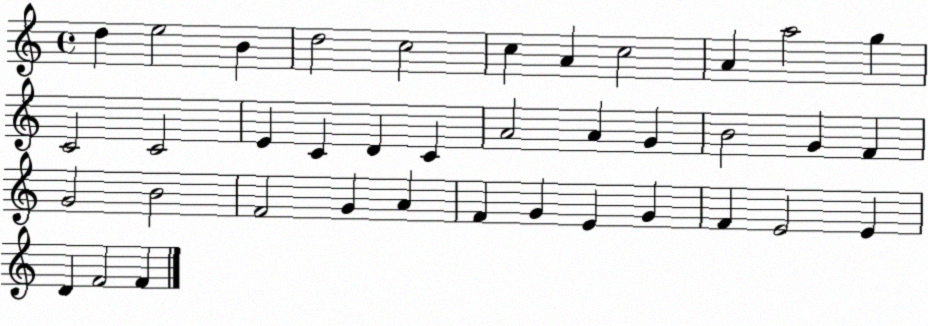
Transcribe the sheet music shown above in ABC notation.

X:1
T:
M:C
L:1/8
K:C
d2 e4 B2 | d4 c4 | c2 A2 c4 | A2 a4 g2 |
C4 C4 | E2 C2 D2 C2 | A4 A2 G2 | B4 G2 F2 |
G4 B4 | F4 G2 A2 | F2 G2 E2 G2 | F2 E4 E2 |
D2 F4 F2 |]